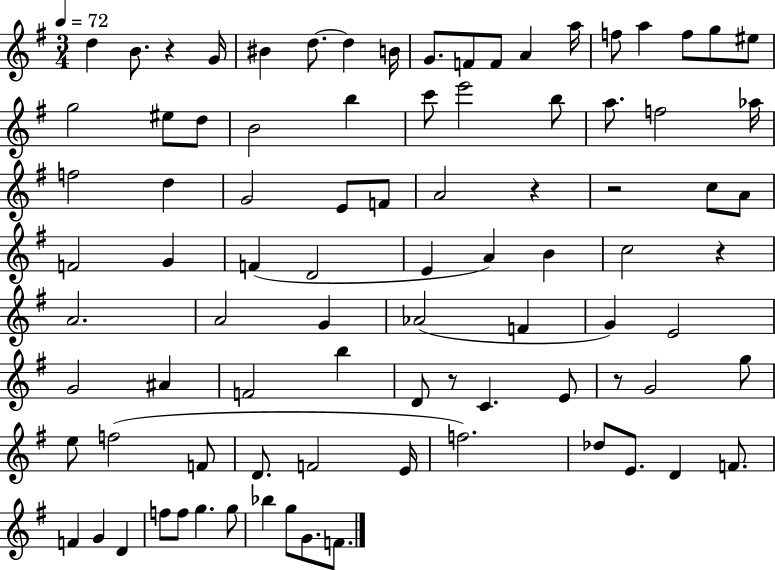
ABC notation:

X:1
T:
M:3/4
L:1/8
Q:1/4=72
K:G
d2 B3/2 z2 G/2 | ^B2 d3/2- d2 =B/2 | G3/2 =F =F A2 a/2 | =f a2 =f g ^e |
g4 ^e d | B4 b2 | c' e'4 b | a3/2 =f4 _a/2 |
=f4 d2 | G4 E =F | A4 z2 | z4 c A |
=F4 G2 | (=F2 D4 | E2 A2) B2 | c4 z2 |
A6 | A4 G2 | (_A4 =F2 | G2) E4 |
G4 ^A2 | =F4 b2 | D z C3 E | z G4 g |
e (=f4 =F | D3/2 =F4 E/2 | =f6) | _d E3/2 =D2 =F3/2 |
=F2 G2 D2 | =f =f g3 g | _b2 g G3/2 =F3/2 |]